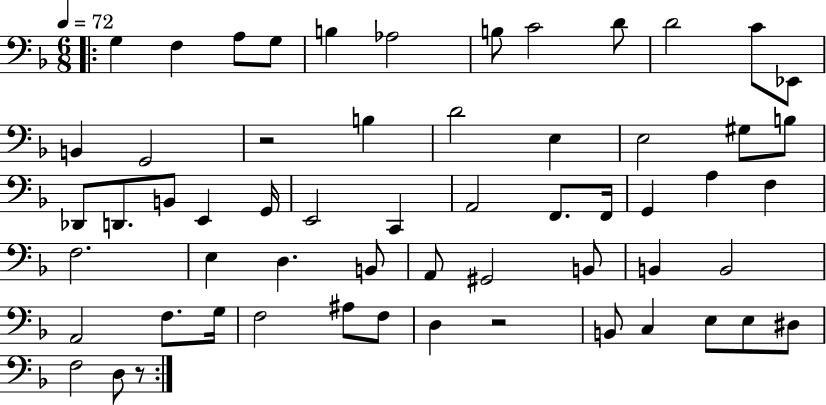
G3/q F3/q A3/e G3/e B3/q Ab3/h B3/e C4/h D4/e D4/h C4/e Eb2/e B2/q G2/h R/h B3/q D4/h E3/q E3/h G#3/e B3/e Db2/e D2/e. B2/e E2/q G2/s E2/h C2/q A2/h F2/e. F2/s G2/q A3/q F3/q F3/h. E3/q D3/q. B2/e A2/e G#2/h B2/e B2/q B2/h A2/h F3/e. G3/s F3/h A#3/e F3/e D3/q R/h B2/e C3/q E3/e E3/e D#3/e F3/h D3/e R/e